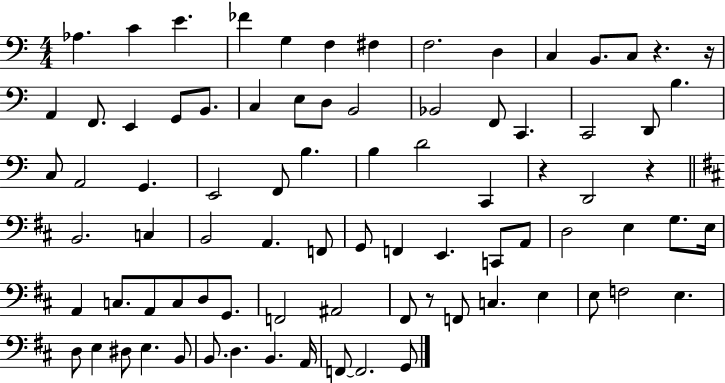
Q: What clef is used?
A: bass